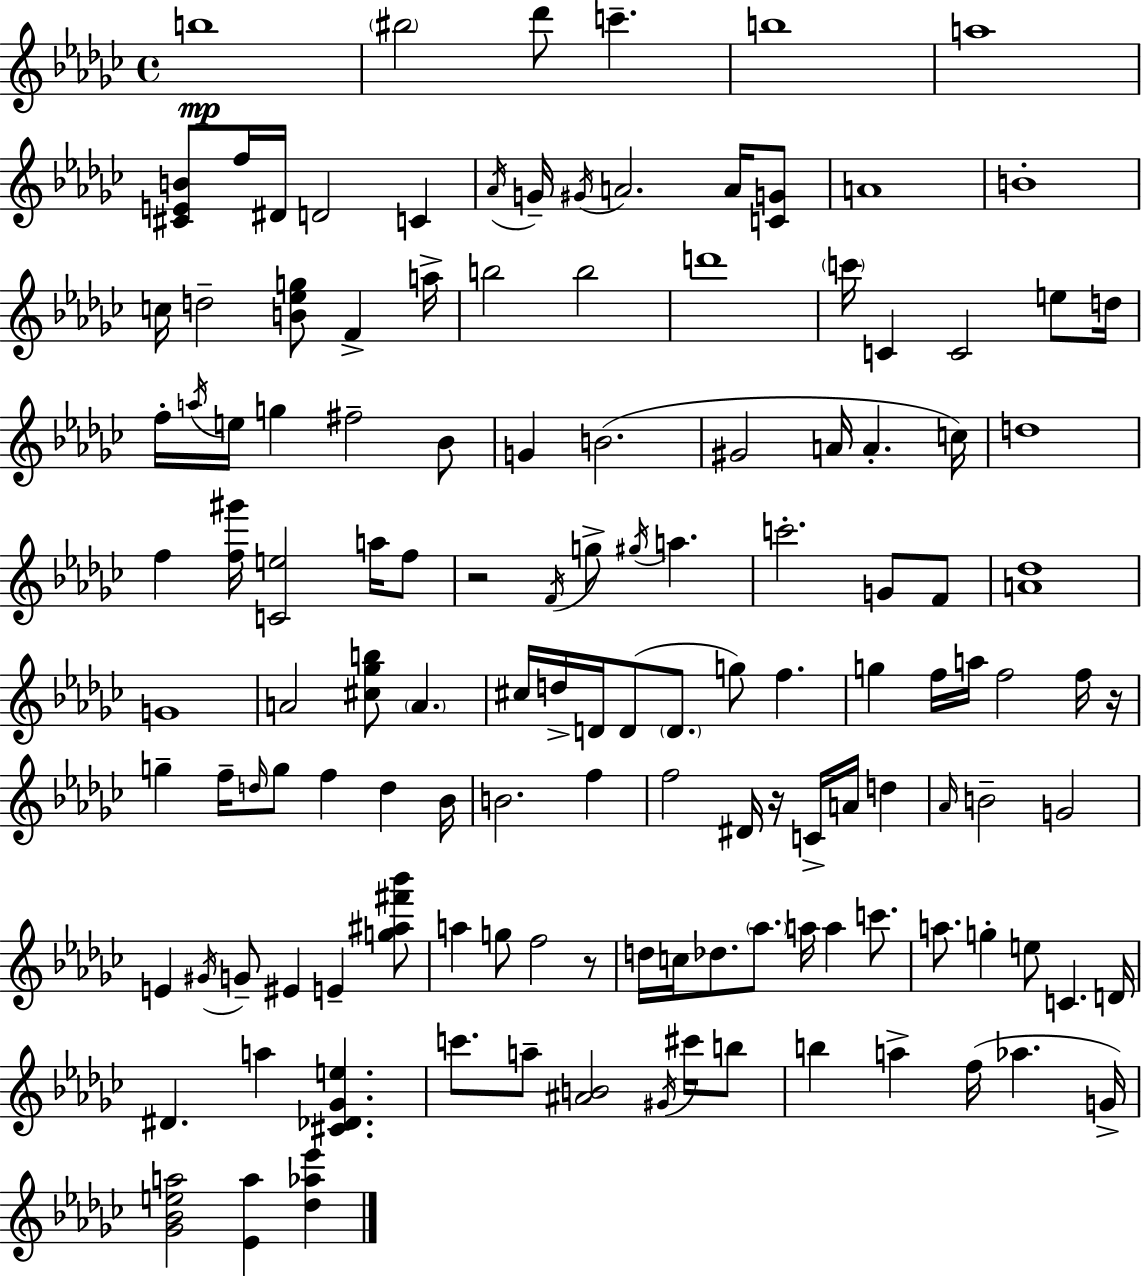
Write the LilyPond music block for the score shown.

{
  \clef treble
  \time 4/4
  \defaultTimeSignature
  \key ees \minor
  b''1\mp | \parenthesize bis''2 des'''8 c'''4.-- | b''1 | a''1 | \break <cis' e' b'>8 f''16 dis'16 d'2 c'4 | \acciaccatura { aes'16 } g'16-- \acciaccatura { gis'16 } a'2. a'16 <c' g'>8 | a'1 | b'1-. | \break c''16 d''2-- <b' ees'' g''>8 f'4-> a''16-> | b''2 b''2 | d'''1 | \parenthesize c'''16 c'4 c'2 e''8 d''16 | \break f''16-. \acciaccatura { a''16 } e''16 g''4 fis''2-- bes'8 | g'4 b'2.( | gis'2 a'16 a'4.-. c''16) | d''1 | \break f''4 <f'' gis'''>16 <c' e''>2 a''16 f''8 | r2 \acciaccatura { f'16 } g''8-> \acciaccatura { gis''16 } a''4. | c'''2.-. g'8 f'8 | <a' des''>1 | \break g'1 | a'2 <cis'' ges'' b''>8 \parenthesize a'4. | cis''16 d''16-> d'16 d'8( \parenthesize d'8. g''8) f''4. | g''4 f''16 a''16 f''2 f''16 r16 | \break g''4-- f''16-- \grace { d''16 } g''8 f''4 d''4 bes'16 | b'2. f''4 | f''2 dis'16 r16 c'16-> a'16 d''4 | \grace { aes'16 } b'2-- g'2 | \break e'4 \acciaccatura { gis'16 } g'8-- eis'4 e'4-- <g'' ais'' fis''' bes'''>8 | a''4 g''8 f''2 r8 | d''16 c''16 des''8. \parenthesize aes''8. a''16 a''4 c'''8. | a''8. g''4-. e''8 c'4. d'16 | \break dis'4. a''4 <cis' des' ges' e''>4. | c'''8. a''8-- <ais' b'>2 \acciaccatura { gis'16 } cis'''16 b''8 | b''4 a''4-> f''16( aes''4. g'16->) | <ges' bes' e'' a''>2 <ees' a''>4 <des'' aes'' ees'''>4 | \break \bar "|."
}